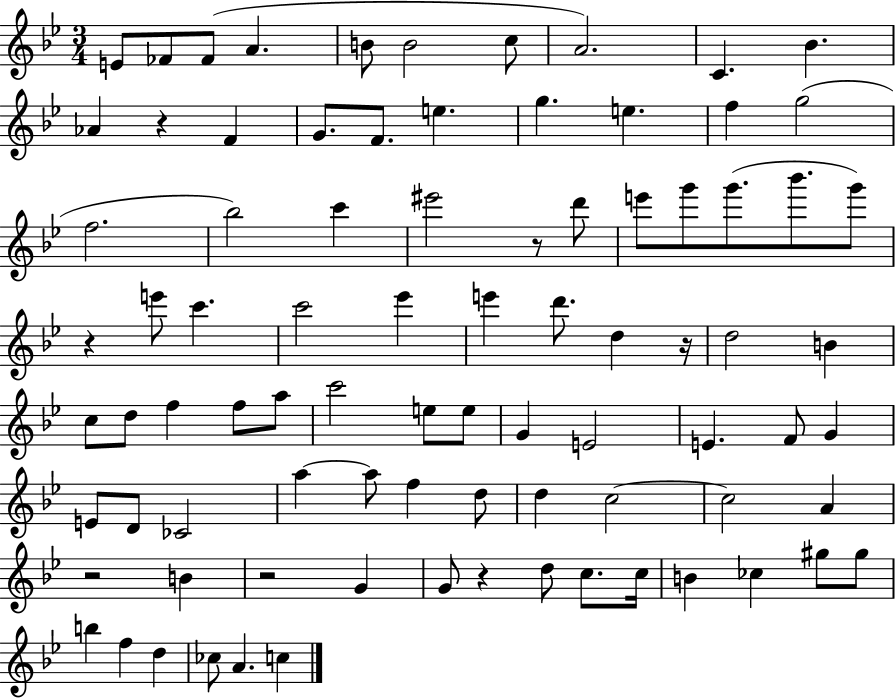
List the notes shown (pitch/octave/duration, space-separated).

E4/e Fb4/e Fb4/e A4/q. B4/e B4/h C5/e A4/h. C4/q. Bb4/q. Ab4/q R/q F4/q G4/e. F4/e. E5/q. G5/q. E5/q. F5/q G5/h F5/h. Bb5/h C6/q E#6/h R/e D6/e E6/e G6/e G6/e. Bb6/e. G6/e R/q E6/e C6/q. C6/h Eb6/q E6/q D6/e. D5/q R/s D5/h B4/q C5/e D5/e F5/q F5/e A5/e C6/h E5/e E5/e G4/q E4/h E4/q. F4/e G4/q E4/e D4/e Cb4/h A5/q A5/e F5/q D5/e D5/q C5/h C5/h A4/q R/h B4/q R/h G4/q G4/e R/q D5/e C5/e. C5/s B4/q Cb5/q G#5/e G#5/e B5/q F5/q D5/q Cb5/e A4/q. C5/q